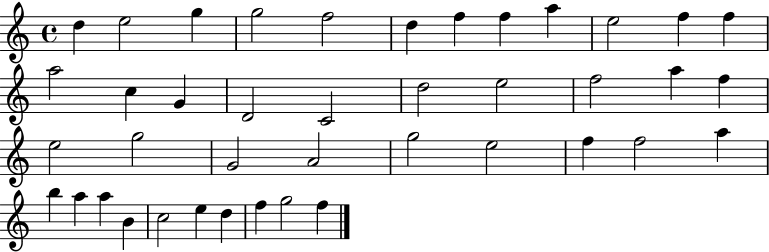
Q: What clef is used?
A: treble